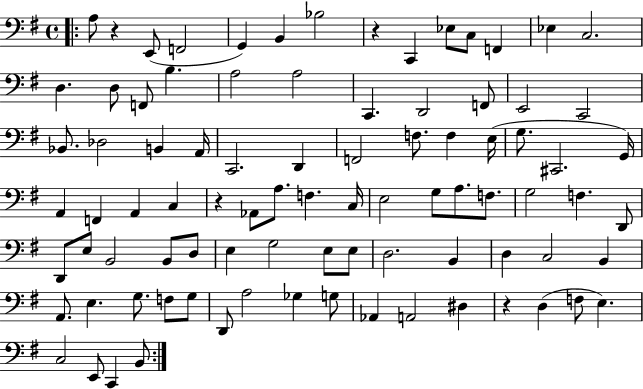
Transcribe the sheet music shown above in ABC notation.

X:1
T:
M:C
L:1/8
K:G clef=bass
|: A, z2 (E,, =F,,4 | G,,2) B,,2 _B,4 | z2 C,,2 _E, C, =F,,2 | _E,2 C,6 |
D,3 D, =F,, B,3 | A,4 A,4 | C,,3 D,,4 =F,, | E,,4 C,,4 |
_B,,3/2 _D,4 =B,,2 A,,/2 | C,,6 D,,2 | =F,,4 =F,3/2 =F,2 (E,/2 | G,3/2 ^C,,6 G,,/2) |
A,,2 =F,,2 A,,2 C,2 | z2 _A,, =A,3/2 =F,3 C,/2 | E,4 G, A,3/2 =F,3/2 | G,4 =F,3 D,, |
D,, E, B,,4 B,, D, | E,2 G,4 E, E, | D,6 B,,2 | D,2 C,4 B,,2 |
A,,3/2 E,3 G,3/2 =F, G, | D,, A,4 _G,2 =G, | _A,,2 =A,,4 ^D,2 | z2 (D,2 =F, E,3) |
C,4 E,, C,,2 B,, :|